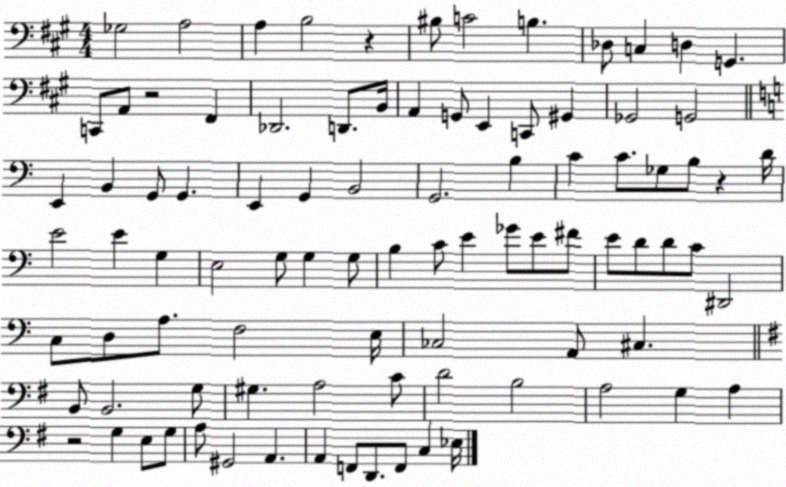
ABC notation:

X:1
T:
M:4/4
L:1/8
K:A clef=bass
_G,4 A,4 | A,2 B,4 z2 | ^B, =C4 =B,3 | _D, =C,2 =D,2 =G,,3 |
=C,, A,, z4 F,,2 | _D,,6 =D,,3/2 B,,/2 | A,,2 =G,, E,,2 =C,, ^G,,2 | _G,,4 =G,,4 ||
K:Am clef=bass
E,,2 B,,2 G,, G,,3 | E,,2 G,,2 B,,4 | G,,6 B,2 | C2 C3/2 _G, B, z2 D/2 |
E4 E2 G,2 | E,4 G, G,2 G, | B,2 C E2 _G E ^F | E D D C ^D,,4 |
C, D, A,3/2 F,4 E,/2 | _C,4 A,, ^C,3 ||
K:G clef=bass
B,, B,,6 G, | ^G,3 A,4 C | D4 B,4 | A,4 G,2 A,2 |
z4 G,2 E, G, | A, ^G,,4 A,,3 | A,,2 =F,, D,,3/2 =F,, C,2 _E,/2 |]